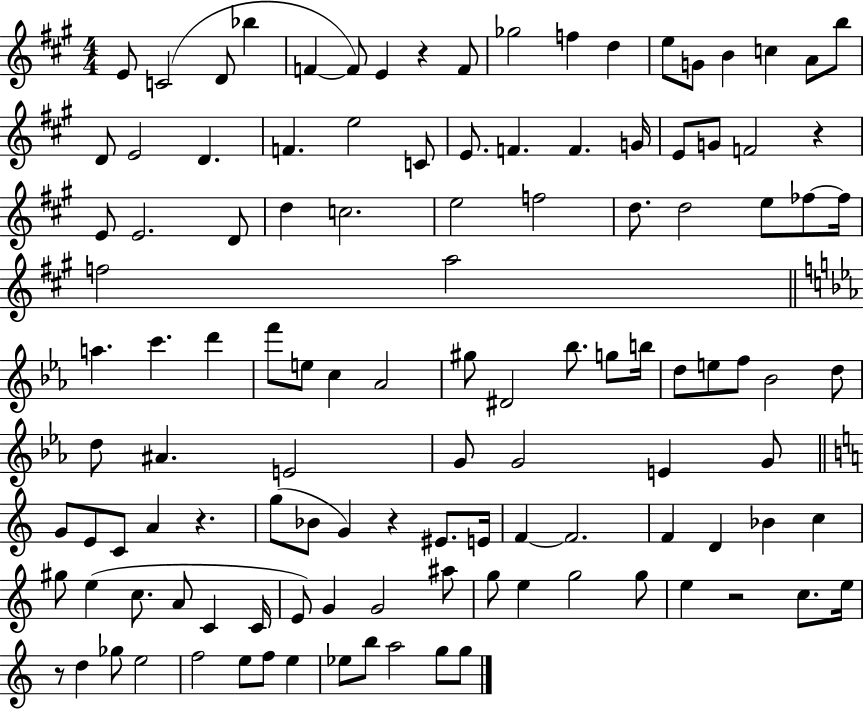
{
  \clef treble
  \numericTimeSignature
  \time 4/4
  \key a \major
  e'8 c'2( d'8 bes''4 | f'4~ f'8) e'4 r4 f'8 | ges''2 f''4 d''4 | e''8 g'8 b'4 c''4 a'8 b''8 | \break d'8 e'2 d'4. | f'4. e''2 c'8 | e'8. f'4. f'4. g'16 | e'8 g'8 f'2 r4 | \break e'8 e'2. d'8 | d''4 c''2. | e''2 f''2 | d''8. d''2 e''8 fes''8~ fes''16 | \break f''2 a''2 | \bar "||" \break \key ees \major a''4. c'''4. d'''4 | f'''8 e''8 c''4 aes'2 | gis''8 dis'2 bes''8. g''8 b''16 | d''8 e''8 f''8 bes'2 d''8 | \break d''8 ais'4. e'2 | g'8 g'2 e'4 g'8 | \bar "||" \break \key a \minor g'8 e'8 c'8 a'4 r4. | g''8( bes'8 g'4) r4 eis'8. e'16 | f'4~ f'2. | f'4 d'4 bes'4 c''4 | \break gis''8 e''4( c''8. a'8 c'4 c'16 | e'8) g'4 g'2 ais''8 | g''8 e''4 g''2 g''8 | e''4 r2 c''8. e''16 | \break r8 d''4 ges''8 e''2 | f''2 e''8 f''8 e''4 | ees''8 b''8 a''2 g''8 g''8 | \bar "|."
}